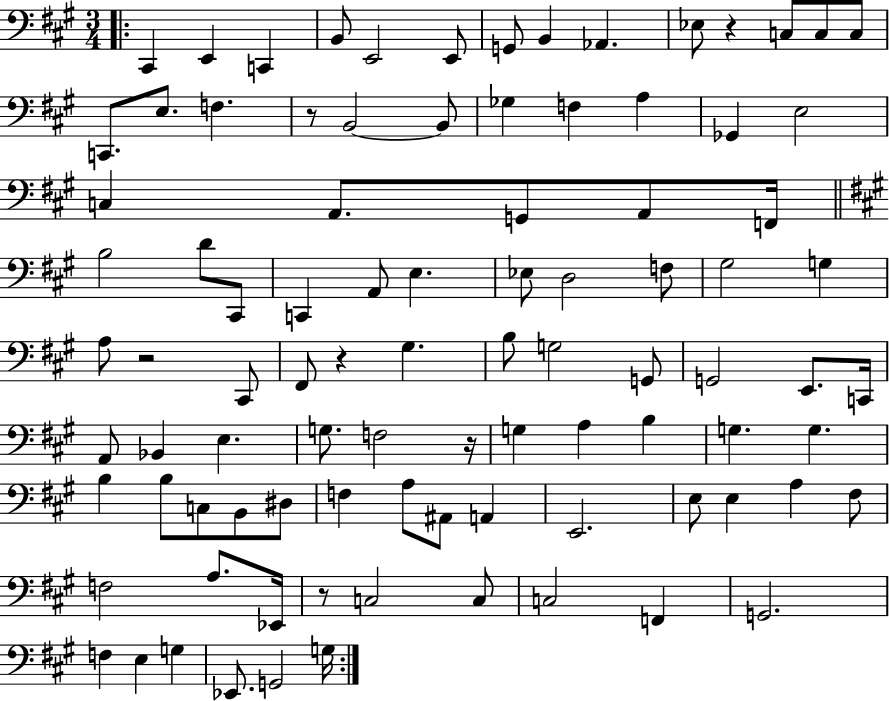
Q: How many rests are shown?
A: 6